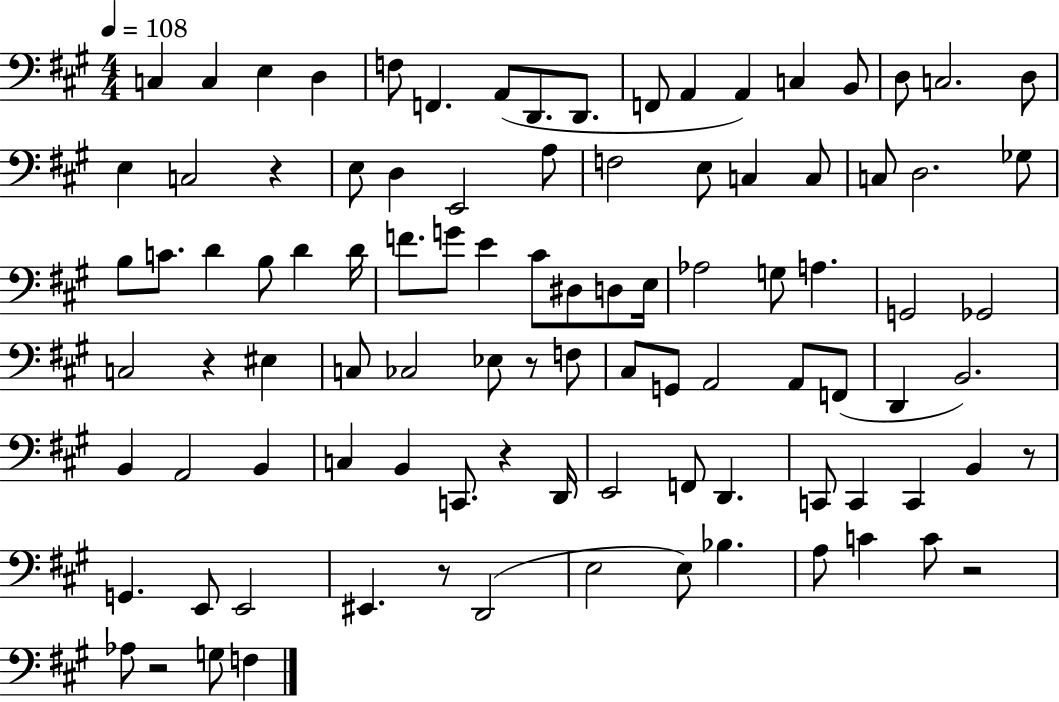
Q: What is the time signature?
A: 4/4